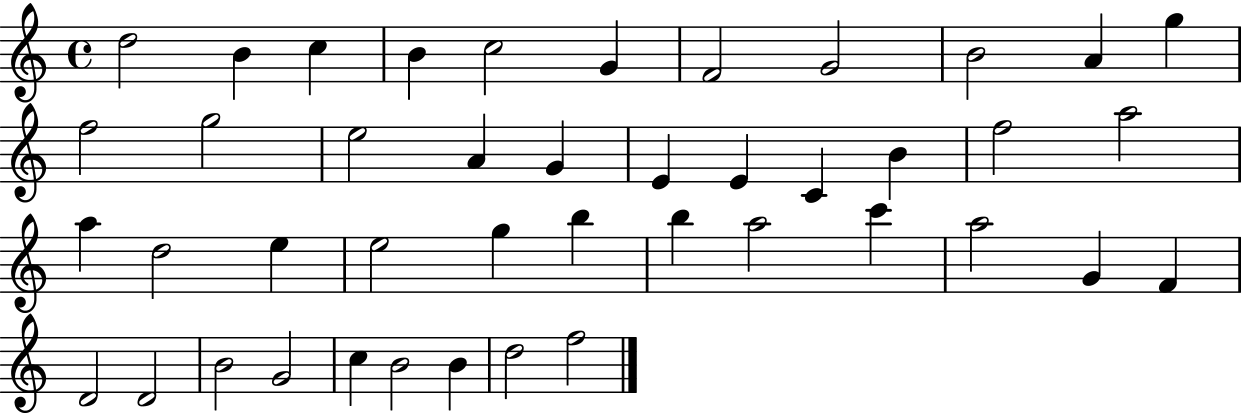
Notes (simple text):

D5/h B4/q C5/q B4/q C5/h G4/q F4/h G4/h B4/h A4/q G5/q F5/h G5/h E5/h A4/q G4/q E4/q E4/q C4/q B4/q F5/h A5/h A5/q D5/h E5/q E5/h G5/q B5/q B5/q A5/h C6/q A5/h G4/q F4/q D4/h D4/h B4/h G4/h C5/q B4/h B4/q D5/h F5/h